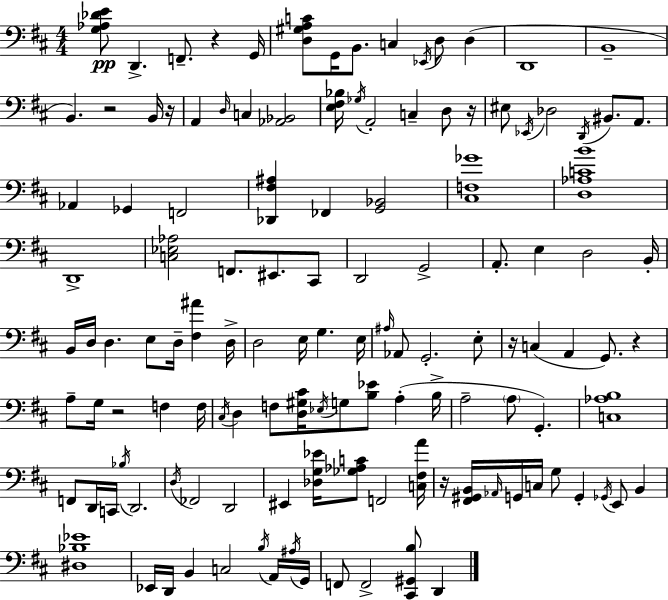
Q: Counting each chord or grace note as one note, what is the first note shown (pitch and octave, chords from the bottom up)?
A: [G3,Ab3,Db4,E4]